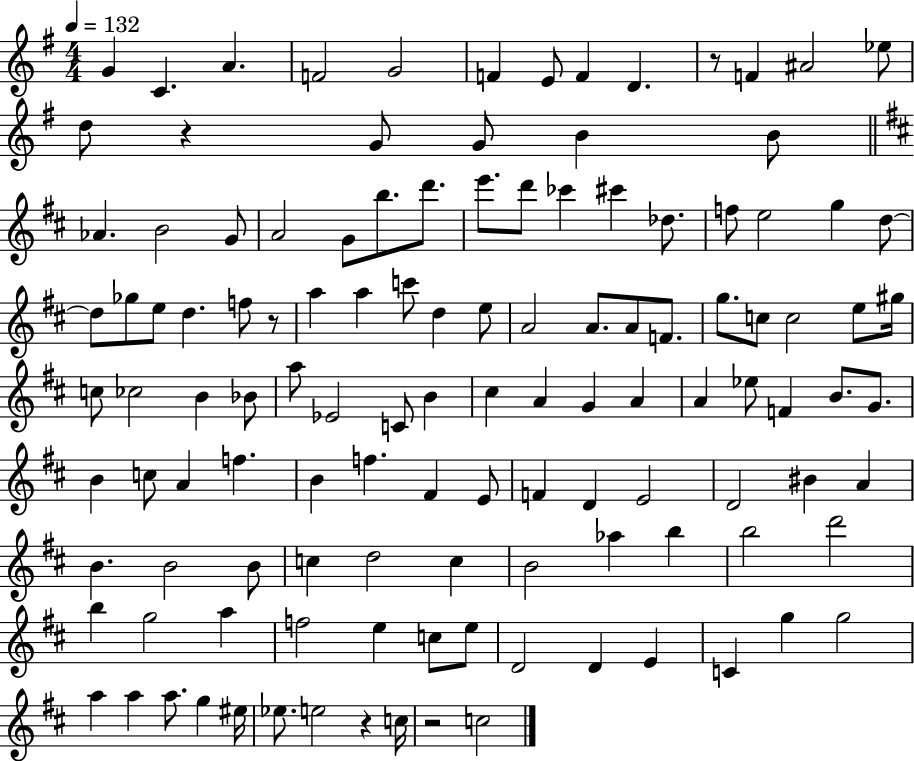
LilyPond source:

{
  \clef treble
  \numericTimeSignature
  \time 4/4
  \key g \major
  \tempo 4 = 132
  g'4 c'4. a'4. | f'2 g'2 | f'4 e'8 f'4 d'4. | r8 f'4 ais'2 ees''8 | \break d''8 r4 g'8 g'8 b'4 b'8 | \bar "||" \break \key d \major aes'4. b'2 g'8 | a'2 g'8 b''8. d'''8. | e'''8. d'''8 ces'''4 cis'''4 des''8. | f''8 e''2 g''4 d''8~ | \break d''8 ges''8 e''8 d''4. f''8 r8 | a''4 a''4 c'''8 d''4 e''8 | a'2 a'8. a'8 f'8. | g''8. c''8 c''2 e''8 gis''16 | \break c''8 ces''2 b'4 bes'8 | a''8 ees'2 c'8 b'4 | cis''4 a'4 g'4 a'4 | a'4 ees''8 f'4 b'8. g'8. | \break b'4 c''8 a'4 f''4. | b'4 f''4. fis'4 e'8 | f'4 d'4 e'2 | d'2 bis'4 a'4 | \break b'4. b'2 b'8 | c''4 d''2 c''4 | b'2 aes''4 b''4 | b''2 d'''2 | \break b''4 g''2 a''4 | f''2 e''4 c''8 e''8 | d'2 d'4 e'4 | c'4 g''4 g''2 | \break a''4 a''4 a''8. g''4 eis''16 | ees''8. e''2 r4 c''16 | r2 c''2 | \bar "|."
}